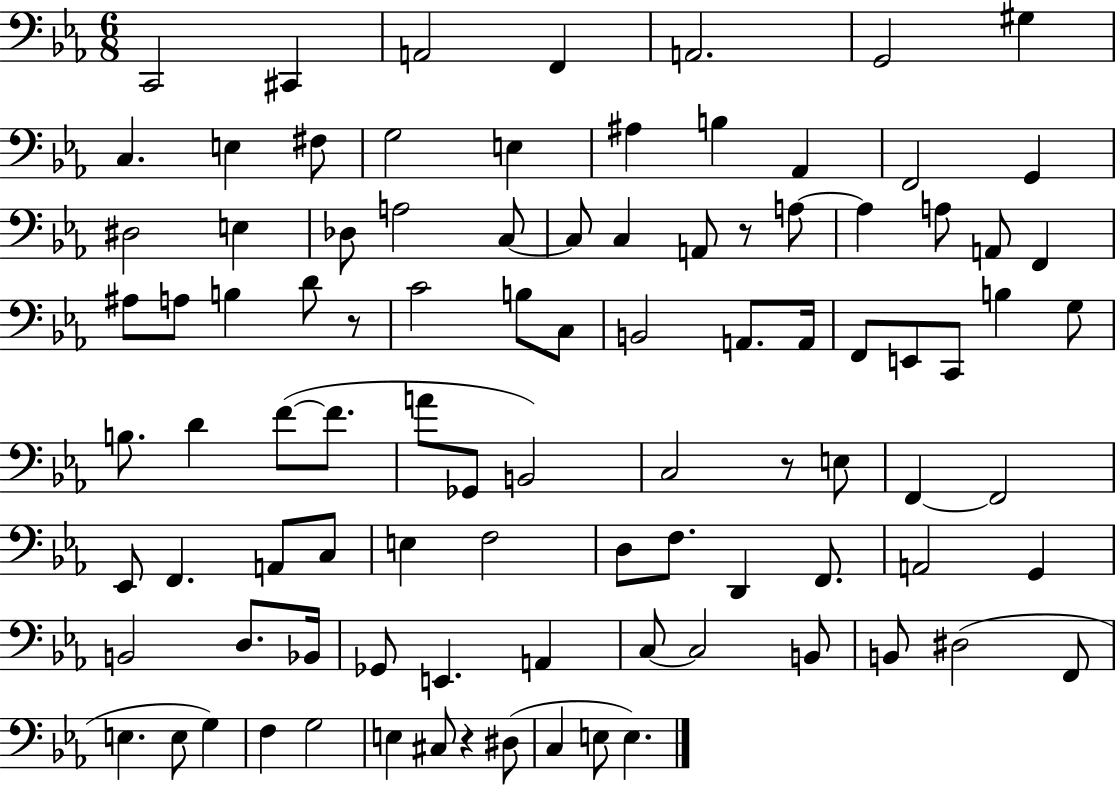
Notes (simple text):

C2/h C#2/q A2/h F2/q A2/h. G2/h G#3/q C3/q. E3/q F#3/e G3/h E3/q A#3/q B3/q Ab2/q F2/h G2/q D#3/h E3/q Db3/e A3/h C3/e C3/e C3/q A2/e R/e A3/e A3/q A3/e A2/e F2/q A#3/e A3/e B3/q D4/e R/e C4/h B3/e C3/e B2/h A2/e. A2/s F2/e E2/e C2/e B3/q G3/e B3/e. D4/q F4/e F4/e. A4/e Gb2/e B2/h C3/h R/e E3/e F2/q F2/h Eb2/e F2/q. A2/e C3/e E3/q F3/h D3/e F3/e. D2/q F2/e. A2/h G2/q B2/h D3/e. Bb2/s Gb2/e E2/q. A2/q C3/e C3/h B2/e B2/e D#3/h F2/e E3/q. E3/e G3/q F3/q G3/h E3/q C#3/e R/q D#3/e C3/q E3/e E3/q.